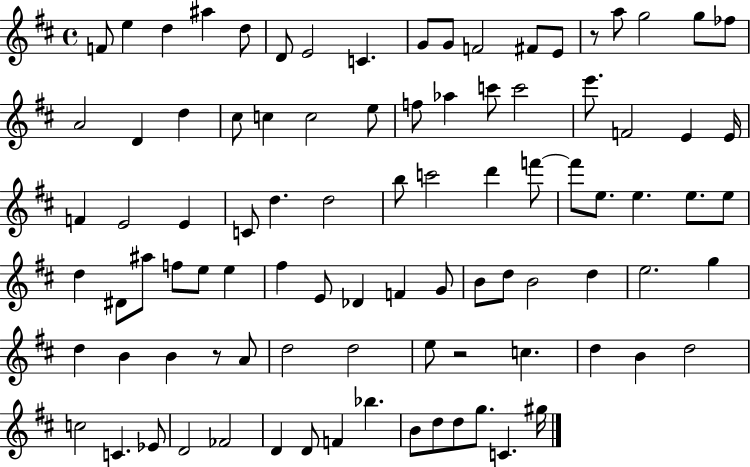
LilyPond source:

{
  \clef treble
  \time 4/4
  \defaultTimeSignature
  \key d \major
  f'8 e''4 d''4 ais''4 d''8 | d'8 e'2 c'4. | g'8 g'8 f'2 fis'8 e'8 | r8 a''8 g''2 g''8 fes''8 | \break a'2 d'4 d''4 | cis''8 c''4 c''2 e''8 | f''8 aes''4 c'''8 c'''2 | e'''8. f'2 e'4 e'16 | \break f'4 e'2 e'4 | c'8 d''4. d''2 | b''8 c'''2 d'''4 f'''8~ | f'''8 e''8. e''4. e''8. e''8 | \break d''4 dis'8 ais''8 f''8 e''8 e''4 | fis''4 e'8 des'4 f'4 g'8 | b'8 d''8 b'2 d''4 | e''2. g''4 | \break d''4 b'4 b'4 r8 a'8 | d''2 d''2 | e''8 r2 c''4. | d''4 b'4 d''2 | \break c''2 c'4. ees'8 | d'2 fes'2 | d'4 d'8 f'4 bes''4. | b'8 d''8 d''8 g''8. c'4. gis''16 | \break \bar "|."
}